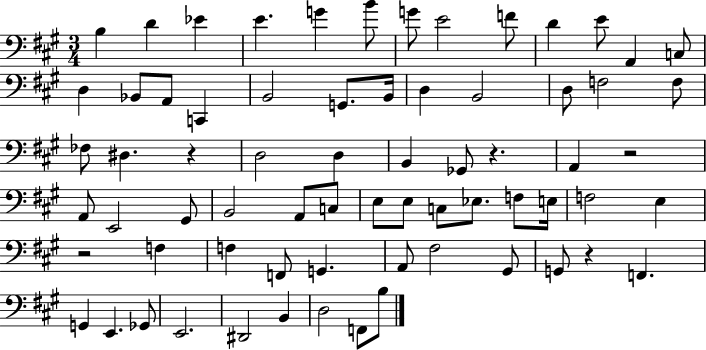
{
  \clef bass
  \numericTimeSignature
  \time 3/4
  \key a \major
  b4 d'4 ees'4 | e'4. g'4 b'8 | g'8 e'2 f'8 | d'4 e'8 a,4 c8 | \break d4 bes,8 a,8 c,4 | b,2 g,8. b,16 | d4 b,2 | d8 f2 f8 | \break fes8 dis4. r4 | d2 d4 | b,4 ges,8 r4. | a,4 r2 | \break a,8 e,2 gis,8 | b,2 a,8 c8 | e8 e8 c8 ees8. f8 e16 | f2 e4 | \break r2 f4 | f4 f,8 g,4. | a,8 fis2 gis,8 | g,8 r4 f,4. | \break g,4 e,4. ges,8 | e,2. | dis,2 b,4 | d2 f,8 b8 | \break \bar "|."
}